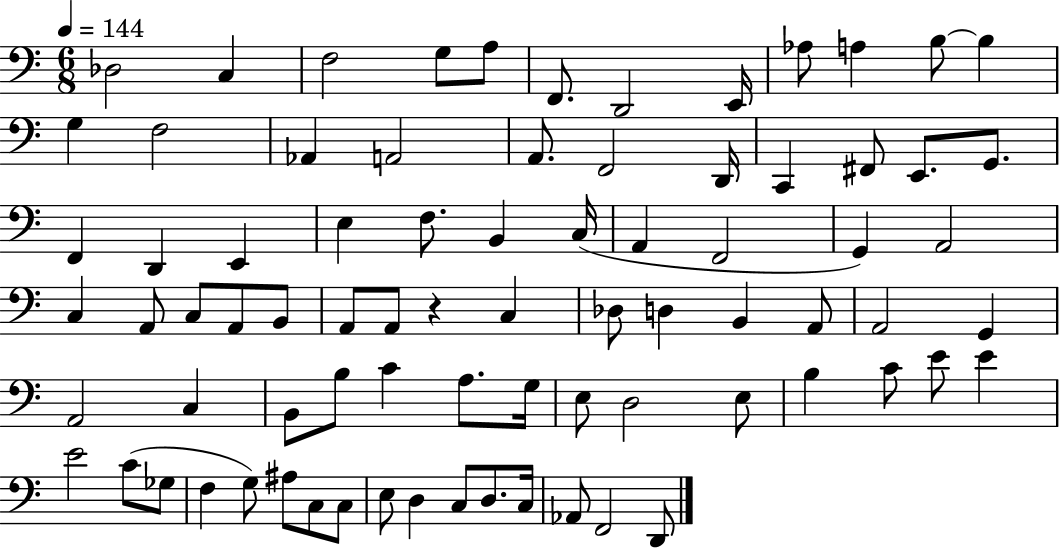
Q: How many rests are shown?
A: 1